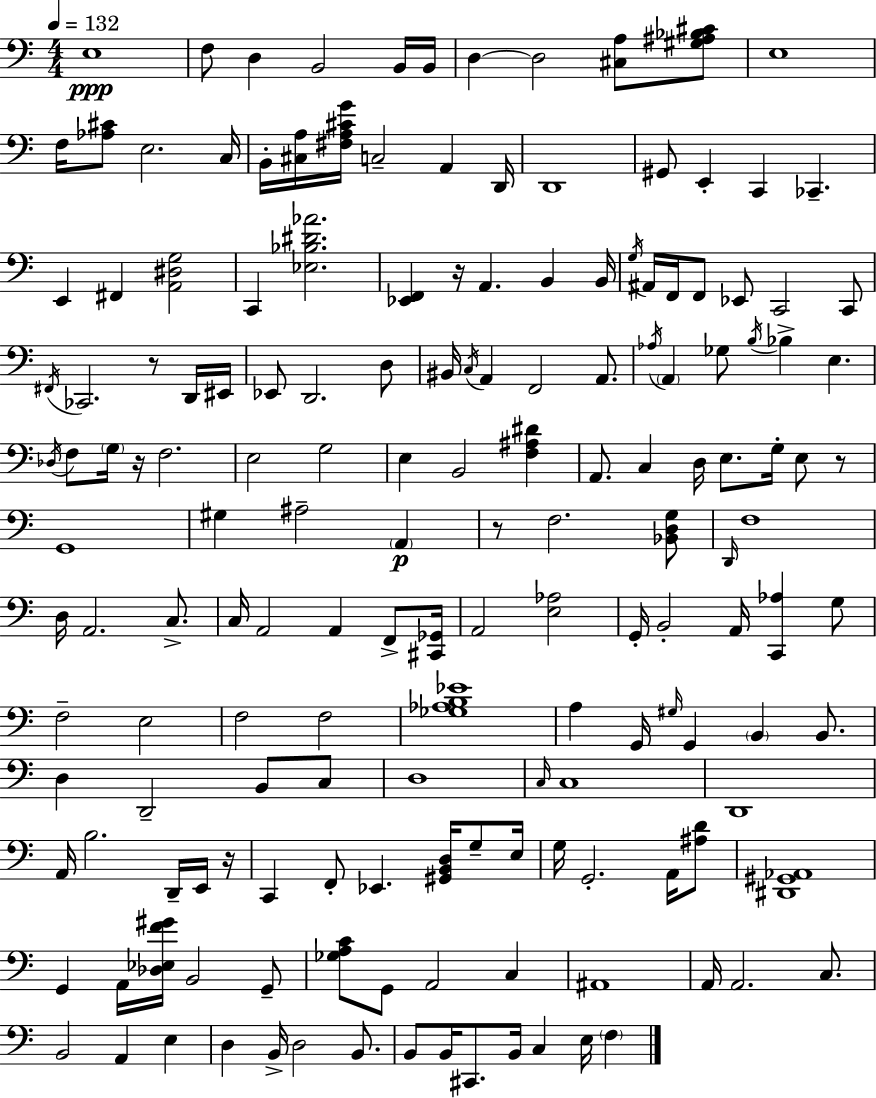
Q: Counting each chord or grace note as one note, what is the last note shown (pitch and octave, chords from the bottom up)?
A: F3